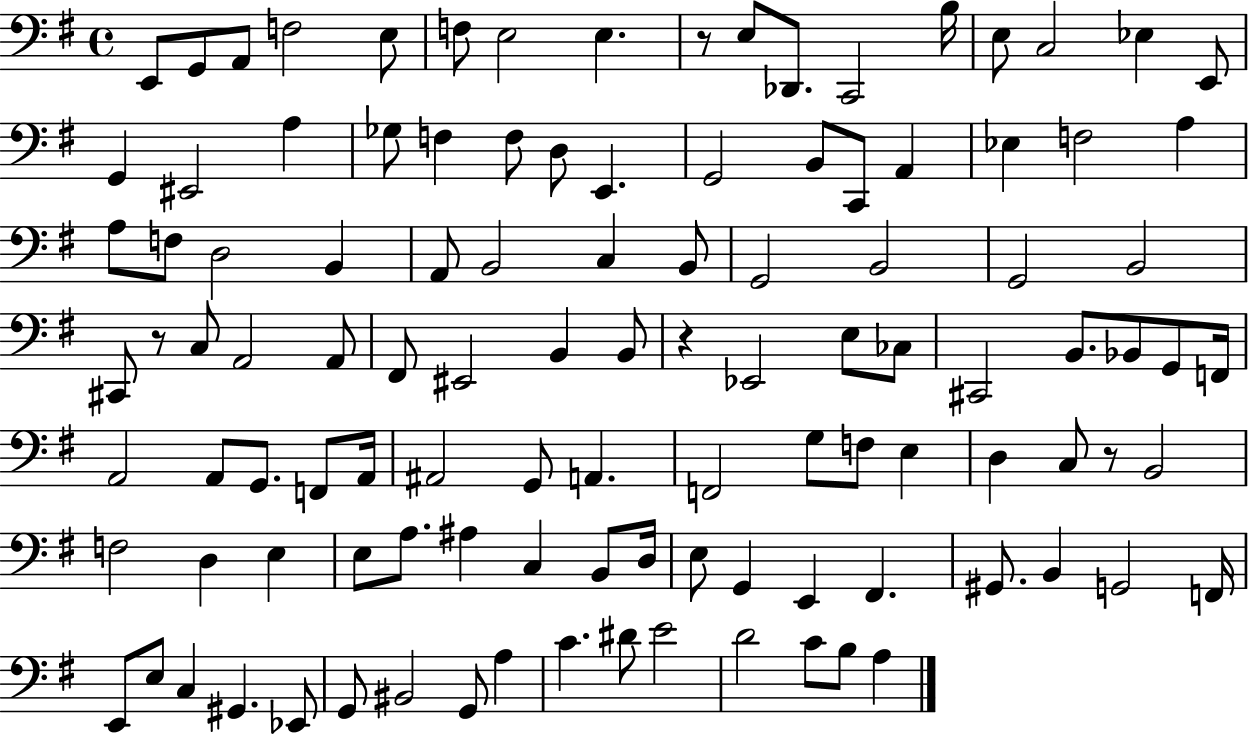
{
  \clef bass
  \time 4/4
  \defaultTimeSignature
  \key g \major
  e,8 g,8 a,8 f2 e8 | f8 e2 e4. | r8 e8 des,8. c,2 b16 | e8 c2 ees4 e,8 | \break g,4 eis,2 a4 | ges8 f4 f8 d8 e,4. | g,2 b,8 c,8 a,4 | ees4 f2 a4 | \break a8 f8 d2 b,4 | a,8 b,2 c4 b,8 | g,2 b,2 | g,2 b,2 | \break cis,8 r8 c8 a,2 a,8 | fis,8 eis,2 b,4 b,8 | r4 ees,2 e8 ces8 | cis,2 b,8. bes,8 g,8 f,16 | \break a,2 a,8 g,8. f,8 a,16 | ais,2 g,8 a,4. | f,2 g8 f8 e4 | d4 c8 r8 b,2 | \break f2 d4 e4 | e8 a8. ais4 c4 b,8 d16 | e8 g,4 e,4 fis,4. | gis,8. b,4 g,2 f,16 | \break e,8 e8 c4 gis,4. ees,8 | g,8 bis,2 g,8 a4 | c'4. dis'8 e'2 | d'2 c'8 b8 a4 | \break \bar "|."
}